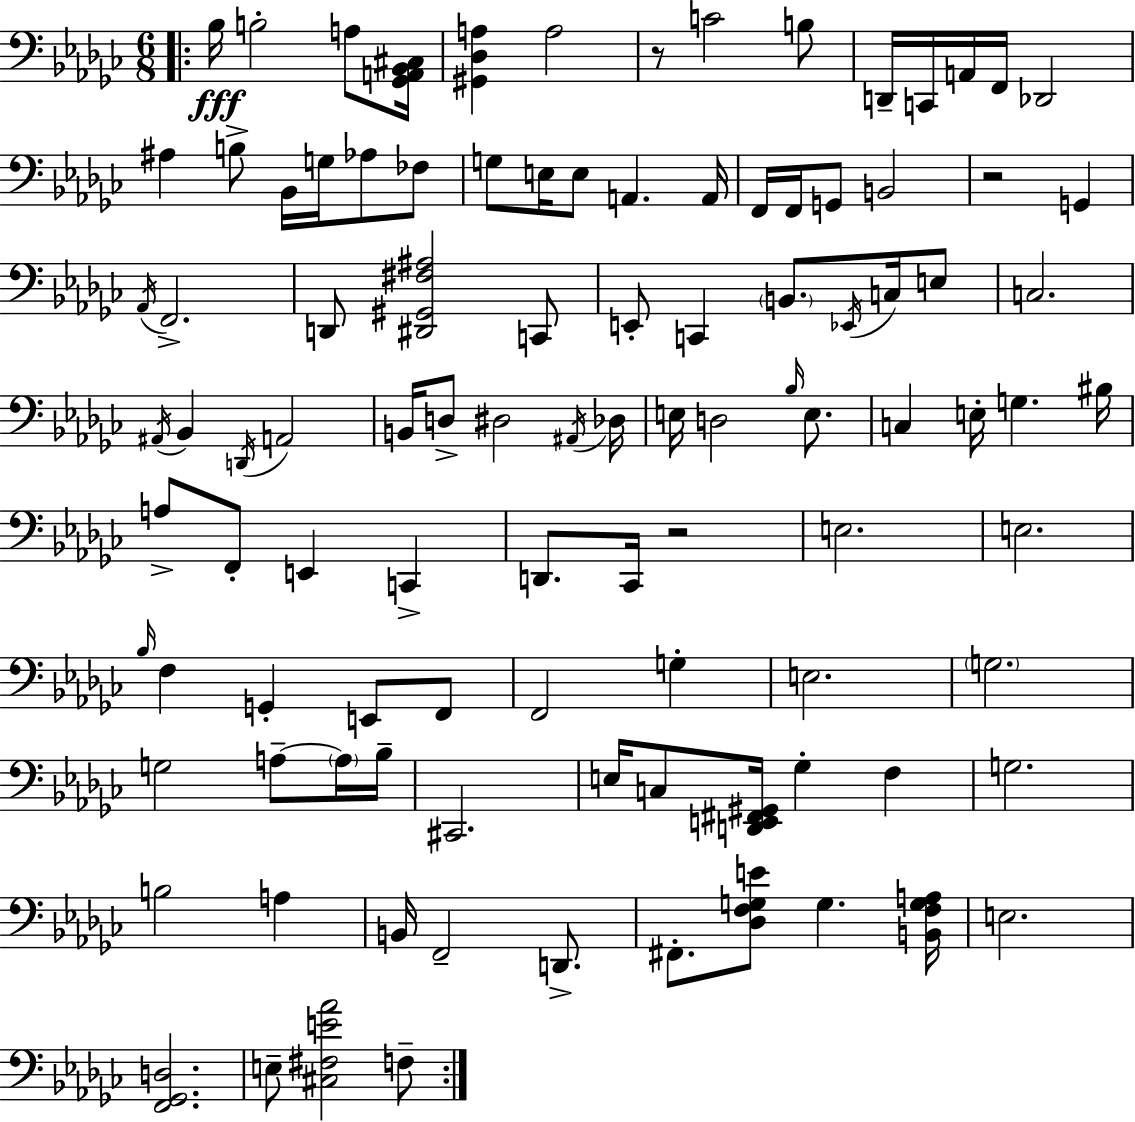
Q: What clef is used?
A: bass